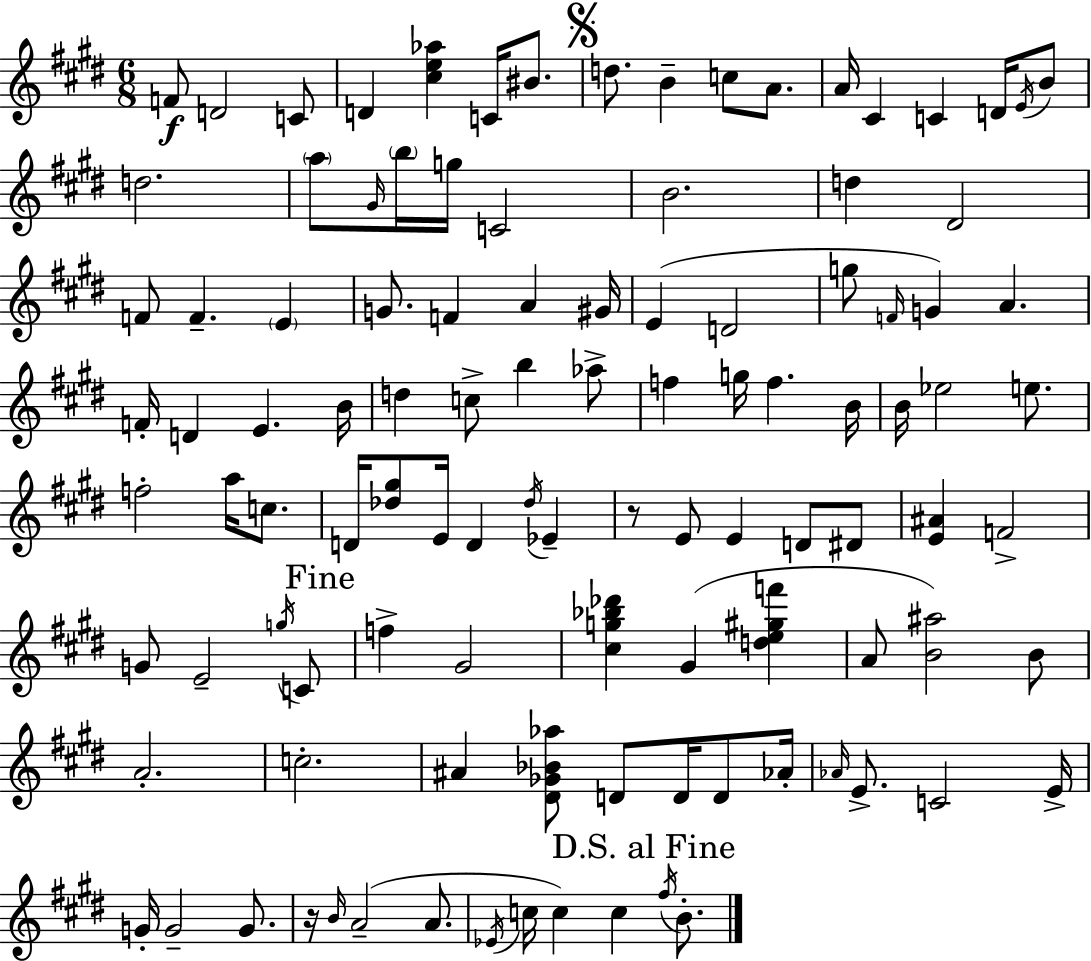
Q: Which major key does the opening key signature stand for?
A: E major